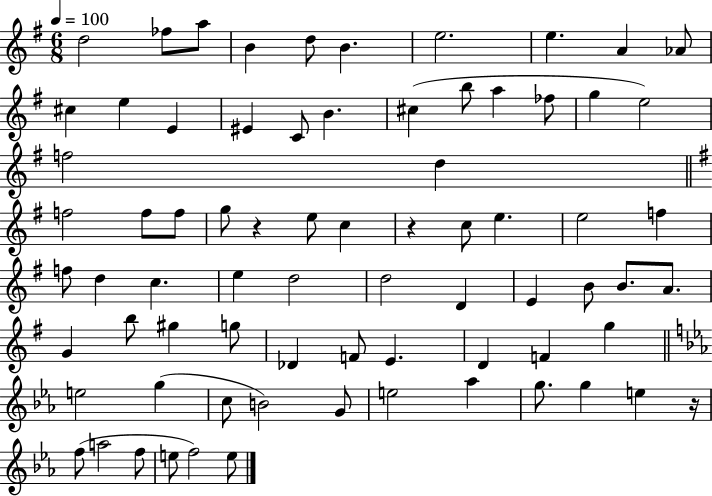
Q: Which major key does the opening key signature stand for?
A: G major